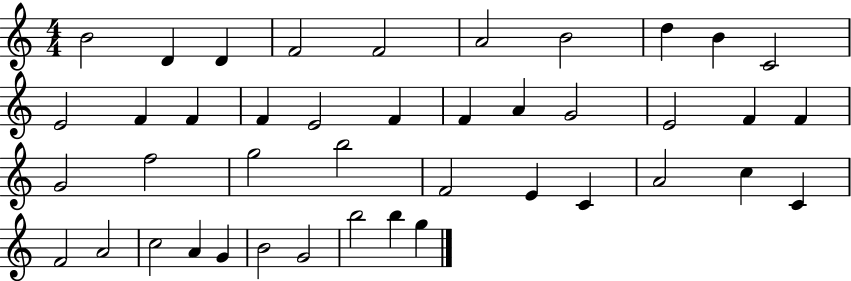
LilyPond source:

{
  \clef treble
  \numericTimeSignature
  \time 4/4
  \key c \major
  b'2 d'4 d'4 | f'2 f'2 | a'2 b'2 | d''4 b'4 c'2 | \break e'2 f'4 f'4 | f'4 e'2 f'4 | f'4 a'4 g'2 | e'2 f'4 f'4 | \break g'2 f''2 | g''2 b''2 | f'2 e'4 c'4 | a'2 c''4 c'4 | \break f'2 a'2 | c''2 a'4 g'4 | b'2 g'2 | b''2 b''4 g''4 | \break \bar "|."
}